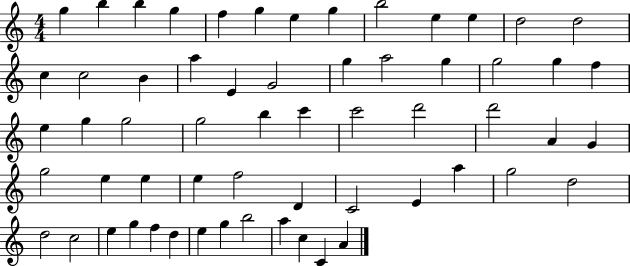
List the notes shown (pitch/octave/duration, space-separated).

G5/q B5/q B5/q G5/q F5/q G5/q E5/q G5/q B5/h E5/q E5/q D5/h D5/h C5/q C5/h B4/q A5/q E4/q G4/h G5/q A5/h G5/q G5/h G5/q F5/q E5/q G5/q G5/h G5/h B5/q C6/q C6/h D6/h D6/h A4/q G4/q G5/h E5/q E5/q E5/q F5/h D4/q C4/h E4/q A5/q G5/h D5/h D5/h C5/h E5/q G5/q F5/q D5/q E5/q G5/q B5/h A5/q C5/q C4/q A4/q